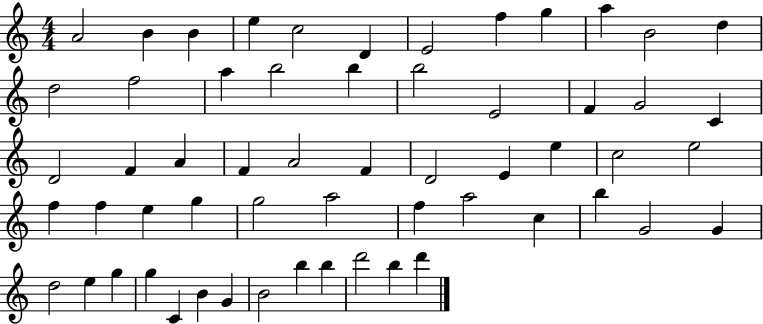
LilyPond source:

{
  \clef treble
  \numericTimeSignature
  \time 4/4
  \key c \major
  a'2 b'4 b'4 | e''4 c''2 d'4 | e'2 f''4 g''4 | a''4 b'2 d''4 | \break d''2 f''2 | a''4 b''2 b''4 | b''2 e'2 | f'4 g'2 c'4 | \break d'2 f'4 a'4 | f'4 a'2 f'4 | d'2 e'4 e''4 | c''2 e''2 | \break f''4 f''4 e''4 g''4 | g''2 a''2 | f''4 a''2 c''4 | b''4 g'2 g'4 | \break d''2 e''4 g''4 | g''4 c'4 b'4 g'4 | b'2 b''4 b''4 | d'''2 b''4 d'''4 | \break \bar "|."
}